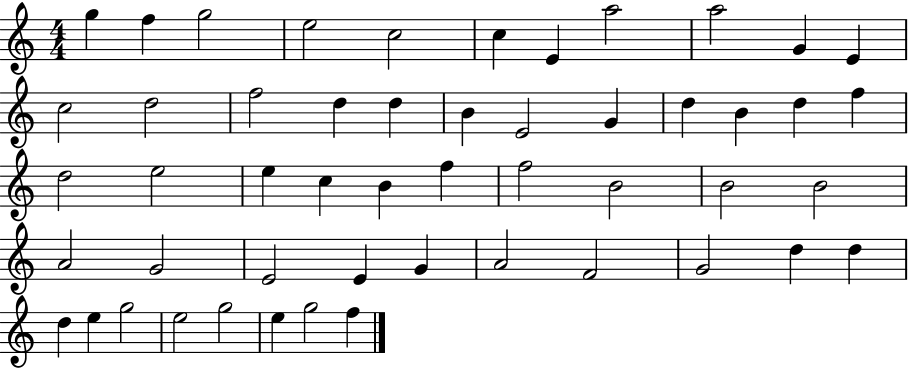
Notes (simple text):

G5/q F5/q G5/h E5/h C5/h C5/q E4/q A5/h A5/h G4/q E4/q C5/h D5/h F5/h D5/q D5/q B4/q E4/h G4/q D5/q B4/q D5/q F5/q D5/h E5/h E5/q C5/q B4/q F5/q F5/h B4/h B4/h B4/h A4/h G4/h E4/h E4/q G4/q A4/h F4/h G4/h D5/q D5/q D5/q E5/q G5/h E5/h G5/h E5/q G5/h F5/q